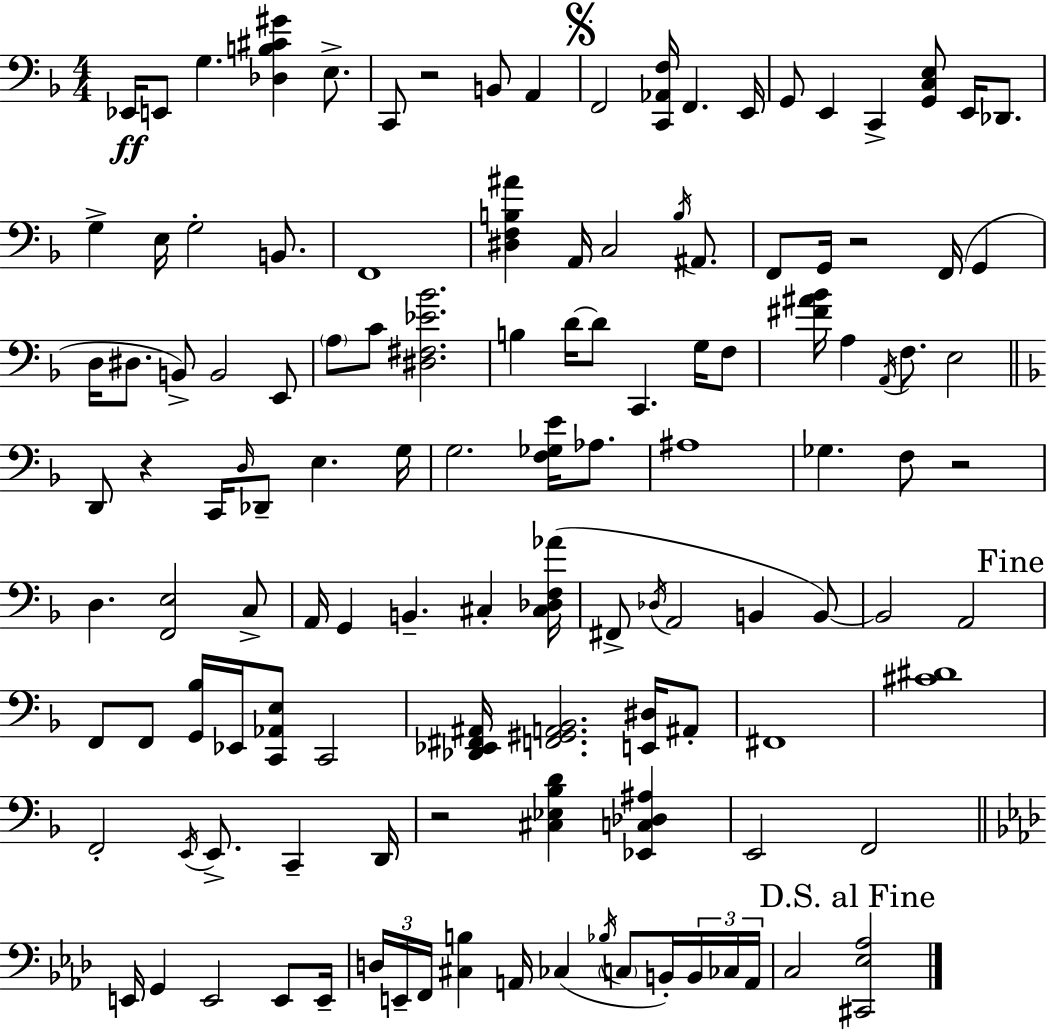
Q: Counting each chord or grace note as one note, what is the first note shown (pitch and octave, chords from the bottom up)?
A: Eb2